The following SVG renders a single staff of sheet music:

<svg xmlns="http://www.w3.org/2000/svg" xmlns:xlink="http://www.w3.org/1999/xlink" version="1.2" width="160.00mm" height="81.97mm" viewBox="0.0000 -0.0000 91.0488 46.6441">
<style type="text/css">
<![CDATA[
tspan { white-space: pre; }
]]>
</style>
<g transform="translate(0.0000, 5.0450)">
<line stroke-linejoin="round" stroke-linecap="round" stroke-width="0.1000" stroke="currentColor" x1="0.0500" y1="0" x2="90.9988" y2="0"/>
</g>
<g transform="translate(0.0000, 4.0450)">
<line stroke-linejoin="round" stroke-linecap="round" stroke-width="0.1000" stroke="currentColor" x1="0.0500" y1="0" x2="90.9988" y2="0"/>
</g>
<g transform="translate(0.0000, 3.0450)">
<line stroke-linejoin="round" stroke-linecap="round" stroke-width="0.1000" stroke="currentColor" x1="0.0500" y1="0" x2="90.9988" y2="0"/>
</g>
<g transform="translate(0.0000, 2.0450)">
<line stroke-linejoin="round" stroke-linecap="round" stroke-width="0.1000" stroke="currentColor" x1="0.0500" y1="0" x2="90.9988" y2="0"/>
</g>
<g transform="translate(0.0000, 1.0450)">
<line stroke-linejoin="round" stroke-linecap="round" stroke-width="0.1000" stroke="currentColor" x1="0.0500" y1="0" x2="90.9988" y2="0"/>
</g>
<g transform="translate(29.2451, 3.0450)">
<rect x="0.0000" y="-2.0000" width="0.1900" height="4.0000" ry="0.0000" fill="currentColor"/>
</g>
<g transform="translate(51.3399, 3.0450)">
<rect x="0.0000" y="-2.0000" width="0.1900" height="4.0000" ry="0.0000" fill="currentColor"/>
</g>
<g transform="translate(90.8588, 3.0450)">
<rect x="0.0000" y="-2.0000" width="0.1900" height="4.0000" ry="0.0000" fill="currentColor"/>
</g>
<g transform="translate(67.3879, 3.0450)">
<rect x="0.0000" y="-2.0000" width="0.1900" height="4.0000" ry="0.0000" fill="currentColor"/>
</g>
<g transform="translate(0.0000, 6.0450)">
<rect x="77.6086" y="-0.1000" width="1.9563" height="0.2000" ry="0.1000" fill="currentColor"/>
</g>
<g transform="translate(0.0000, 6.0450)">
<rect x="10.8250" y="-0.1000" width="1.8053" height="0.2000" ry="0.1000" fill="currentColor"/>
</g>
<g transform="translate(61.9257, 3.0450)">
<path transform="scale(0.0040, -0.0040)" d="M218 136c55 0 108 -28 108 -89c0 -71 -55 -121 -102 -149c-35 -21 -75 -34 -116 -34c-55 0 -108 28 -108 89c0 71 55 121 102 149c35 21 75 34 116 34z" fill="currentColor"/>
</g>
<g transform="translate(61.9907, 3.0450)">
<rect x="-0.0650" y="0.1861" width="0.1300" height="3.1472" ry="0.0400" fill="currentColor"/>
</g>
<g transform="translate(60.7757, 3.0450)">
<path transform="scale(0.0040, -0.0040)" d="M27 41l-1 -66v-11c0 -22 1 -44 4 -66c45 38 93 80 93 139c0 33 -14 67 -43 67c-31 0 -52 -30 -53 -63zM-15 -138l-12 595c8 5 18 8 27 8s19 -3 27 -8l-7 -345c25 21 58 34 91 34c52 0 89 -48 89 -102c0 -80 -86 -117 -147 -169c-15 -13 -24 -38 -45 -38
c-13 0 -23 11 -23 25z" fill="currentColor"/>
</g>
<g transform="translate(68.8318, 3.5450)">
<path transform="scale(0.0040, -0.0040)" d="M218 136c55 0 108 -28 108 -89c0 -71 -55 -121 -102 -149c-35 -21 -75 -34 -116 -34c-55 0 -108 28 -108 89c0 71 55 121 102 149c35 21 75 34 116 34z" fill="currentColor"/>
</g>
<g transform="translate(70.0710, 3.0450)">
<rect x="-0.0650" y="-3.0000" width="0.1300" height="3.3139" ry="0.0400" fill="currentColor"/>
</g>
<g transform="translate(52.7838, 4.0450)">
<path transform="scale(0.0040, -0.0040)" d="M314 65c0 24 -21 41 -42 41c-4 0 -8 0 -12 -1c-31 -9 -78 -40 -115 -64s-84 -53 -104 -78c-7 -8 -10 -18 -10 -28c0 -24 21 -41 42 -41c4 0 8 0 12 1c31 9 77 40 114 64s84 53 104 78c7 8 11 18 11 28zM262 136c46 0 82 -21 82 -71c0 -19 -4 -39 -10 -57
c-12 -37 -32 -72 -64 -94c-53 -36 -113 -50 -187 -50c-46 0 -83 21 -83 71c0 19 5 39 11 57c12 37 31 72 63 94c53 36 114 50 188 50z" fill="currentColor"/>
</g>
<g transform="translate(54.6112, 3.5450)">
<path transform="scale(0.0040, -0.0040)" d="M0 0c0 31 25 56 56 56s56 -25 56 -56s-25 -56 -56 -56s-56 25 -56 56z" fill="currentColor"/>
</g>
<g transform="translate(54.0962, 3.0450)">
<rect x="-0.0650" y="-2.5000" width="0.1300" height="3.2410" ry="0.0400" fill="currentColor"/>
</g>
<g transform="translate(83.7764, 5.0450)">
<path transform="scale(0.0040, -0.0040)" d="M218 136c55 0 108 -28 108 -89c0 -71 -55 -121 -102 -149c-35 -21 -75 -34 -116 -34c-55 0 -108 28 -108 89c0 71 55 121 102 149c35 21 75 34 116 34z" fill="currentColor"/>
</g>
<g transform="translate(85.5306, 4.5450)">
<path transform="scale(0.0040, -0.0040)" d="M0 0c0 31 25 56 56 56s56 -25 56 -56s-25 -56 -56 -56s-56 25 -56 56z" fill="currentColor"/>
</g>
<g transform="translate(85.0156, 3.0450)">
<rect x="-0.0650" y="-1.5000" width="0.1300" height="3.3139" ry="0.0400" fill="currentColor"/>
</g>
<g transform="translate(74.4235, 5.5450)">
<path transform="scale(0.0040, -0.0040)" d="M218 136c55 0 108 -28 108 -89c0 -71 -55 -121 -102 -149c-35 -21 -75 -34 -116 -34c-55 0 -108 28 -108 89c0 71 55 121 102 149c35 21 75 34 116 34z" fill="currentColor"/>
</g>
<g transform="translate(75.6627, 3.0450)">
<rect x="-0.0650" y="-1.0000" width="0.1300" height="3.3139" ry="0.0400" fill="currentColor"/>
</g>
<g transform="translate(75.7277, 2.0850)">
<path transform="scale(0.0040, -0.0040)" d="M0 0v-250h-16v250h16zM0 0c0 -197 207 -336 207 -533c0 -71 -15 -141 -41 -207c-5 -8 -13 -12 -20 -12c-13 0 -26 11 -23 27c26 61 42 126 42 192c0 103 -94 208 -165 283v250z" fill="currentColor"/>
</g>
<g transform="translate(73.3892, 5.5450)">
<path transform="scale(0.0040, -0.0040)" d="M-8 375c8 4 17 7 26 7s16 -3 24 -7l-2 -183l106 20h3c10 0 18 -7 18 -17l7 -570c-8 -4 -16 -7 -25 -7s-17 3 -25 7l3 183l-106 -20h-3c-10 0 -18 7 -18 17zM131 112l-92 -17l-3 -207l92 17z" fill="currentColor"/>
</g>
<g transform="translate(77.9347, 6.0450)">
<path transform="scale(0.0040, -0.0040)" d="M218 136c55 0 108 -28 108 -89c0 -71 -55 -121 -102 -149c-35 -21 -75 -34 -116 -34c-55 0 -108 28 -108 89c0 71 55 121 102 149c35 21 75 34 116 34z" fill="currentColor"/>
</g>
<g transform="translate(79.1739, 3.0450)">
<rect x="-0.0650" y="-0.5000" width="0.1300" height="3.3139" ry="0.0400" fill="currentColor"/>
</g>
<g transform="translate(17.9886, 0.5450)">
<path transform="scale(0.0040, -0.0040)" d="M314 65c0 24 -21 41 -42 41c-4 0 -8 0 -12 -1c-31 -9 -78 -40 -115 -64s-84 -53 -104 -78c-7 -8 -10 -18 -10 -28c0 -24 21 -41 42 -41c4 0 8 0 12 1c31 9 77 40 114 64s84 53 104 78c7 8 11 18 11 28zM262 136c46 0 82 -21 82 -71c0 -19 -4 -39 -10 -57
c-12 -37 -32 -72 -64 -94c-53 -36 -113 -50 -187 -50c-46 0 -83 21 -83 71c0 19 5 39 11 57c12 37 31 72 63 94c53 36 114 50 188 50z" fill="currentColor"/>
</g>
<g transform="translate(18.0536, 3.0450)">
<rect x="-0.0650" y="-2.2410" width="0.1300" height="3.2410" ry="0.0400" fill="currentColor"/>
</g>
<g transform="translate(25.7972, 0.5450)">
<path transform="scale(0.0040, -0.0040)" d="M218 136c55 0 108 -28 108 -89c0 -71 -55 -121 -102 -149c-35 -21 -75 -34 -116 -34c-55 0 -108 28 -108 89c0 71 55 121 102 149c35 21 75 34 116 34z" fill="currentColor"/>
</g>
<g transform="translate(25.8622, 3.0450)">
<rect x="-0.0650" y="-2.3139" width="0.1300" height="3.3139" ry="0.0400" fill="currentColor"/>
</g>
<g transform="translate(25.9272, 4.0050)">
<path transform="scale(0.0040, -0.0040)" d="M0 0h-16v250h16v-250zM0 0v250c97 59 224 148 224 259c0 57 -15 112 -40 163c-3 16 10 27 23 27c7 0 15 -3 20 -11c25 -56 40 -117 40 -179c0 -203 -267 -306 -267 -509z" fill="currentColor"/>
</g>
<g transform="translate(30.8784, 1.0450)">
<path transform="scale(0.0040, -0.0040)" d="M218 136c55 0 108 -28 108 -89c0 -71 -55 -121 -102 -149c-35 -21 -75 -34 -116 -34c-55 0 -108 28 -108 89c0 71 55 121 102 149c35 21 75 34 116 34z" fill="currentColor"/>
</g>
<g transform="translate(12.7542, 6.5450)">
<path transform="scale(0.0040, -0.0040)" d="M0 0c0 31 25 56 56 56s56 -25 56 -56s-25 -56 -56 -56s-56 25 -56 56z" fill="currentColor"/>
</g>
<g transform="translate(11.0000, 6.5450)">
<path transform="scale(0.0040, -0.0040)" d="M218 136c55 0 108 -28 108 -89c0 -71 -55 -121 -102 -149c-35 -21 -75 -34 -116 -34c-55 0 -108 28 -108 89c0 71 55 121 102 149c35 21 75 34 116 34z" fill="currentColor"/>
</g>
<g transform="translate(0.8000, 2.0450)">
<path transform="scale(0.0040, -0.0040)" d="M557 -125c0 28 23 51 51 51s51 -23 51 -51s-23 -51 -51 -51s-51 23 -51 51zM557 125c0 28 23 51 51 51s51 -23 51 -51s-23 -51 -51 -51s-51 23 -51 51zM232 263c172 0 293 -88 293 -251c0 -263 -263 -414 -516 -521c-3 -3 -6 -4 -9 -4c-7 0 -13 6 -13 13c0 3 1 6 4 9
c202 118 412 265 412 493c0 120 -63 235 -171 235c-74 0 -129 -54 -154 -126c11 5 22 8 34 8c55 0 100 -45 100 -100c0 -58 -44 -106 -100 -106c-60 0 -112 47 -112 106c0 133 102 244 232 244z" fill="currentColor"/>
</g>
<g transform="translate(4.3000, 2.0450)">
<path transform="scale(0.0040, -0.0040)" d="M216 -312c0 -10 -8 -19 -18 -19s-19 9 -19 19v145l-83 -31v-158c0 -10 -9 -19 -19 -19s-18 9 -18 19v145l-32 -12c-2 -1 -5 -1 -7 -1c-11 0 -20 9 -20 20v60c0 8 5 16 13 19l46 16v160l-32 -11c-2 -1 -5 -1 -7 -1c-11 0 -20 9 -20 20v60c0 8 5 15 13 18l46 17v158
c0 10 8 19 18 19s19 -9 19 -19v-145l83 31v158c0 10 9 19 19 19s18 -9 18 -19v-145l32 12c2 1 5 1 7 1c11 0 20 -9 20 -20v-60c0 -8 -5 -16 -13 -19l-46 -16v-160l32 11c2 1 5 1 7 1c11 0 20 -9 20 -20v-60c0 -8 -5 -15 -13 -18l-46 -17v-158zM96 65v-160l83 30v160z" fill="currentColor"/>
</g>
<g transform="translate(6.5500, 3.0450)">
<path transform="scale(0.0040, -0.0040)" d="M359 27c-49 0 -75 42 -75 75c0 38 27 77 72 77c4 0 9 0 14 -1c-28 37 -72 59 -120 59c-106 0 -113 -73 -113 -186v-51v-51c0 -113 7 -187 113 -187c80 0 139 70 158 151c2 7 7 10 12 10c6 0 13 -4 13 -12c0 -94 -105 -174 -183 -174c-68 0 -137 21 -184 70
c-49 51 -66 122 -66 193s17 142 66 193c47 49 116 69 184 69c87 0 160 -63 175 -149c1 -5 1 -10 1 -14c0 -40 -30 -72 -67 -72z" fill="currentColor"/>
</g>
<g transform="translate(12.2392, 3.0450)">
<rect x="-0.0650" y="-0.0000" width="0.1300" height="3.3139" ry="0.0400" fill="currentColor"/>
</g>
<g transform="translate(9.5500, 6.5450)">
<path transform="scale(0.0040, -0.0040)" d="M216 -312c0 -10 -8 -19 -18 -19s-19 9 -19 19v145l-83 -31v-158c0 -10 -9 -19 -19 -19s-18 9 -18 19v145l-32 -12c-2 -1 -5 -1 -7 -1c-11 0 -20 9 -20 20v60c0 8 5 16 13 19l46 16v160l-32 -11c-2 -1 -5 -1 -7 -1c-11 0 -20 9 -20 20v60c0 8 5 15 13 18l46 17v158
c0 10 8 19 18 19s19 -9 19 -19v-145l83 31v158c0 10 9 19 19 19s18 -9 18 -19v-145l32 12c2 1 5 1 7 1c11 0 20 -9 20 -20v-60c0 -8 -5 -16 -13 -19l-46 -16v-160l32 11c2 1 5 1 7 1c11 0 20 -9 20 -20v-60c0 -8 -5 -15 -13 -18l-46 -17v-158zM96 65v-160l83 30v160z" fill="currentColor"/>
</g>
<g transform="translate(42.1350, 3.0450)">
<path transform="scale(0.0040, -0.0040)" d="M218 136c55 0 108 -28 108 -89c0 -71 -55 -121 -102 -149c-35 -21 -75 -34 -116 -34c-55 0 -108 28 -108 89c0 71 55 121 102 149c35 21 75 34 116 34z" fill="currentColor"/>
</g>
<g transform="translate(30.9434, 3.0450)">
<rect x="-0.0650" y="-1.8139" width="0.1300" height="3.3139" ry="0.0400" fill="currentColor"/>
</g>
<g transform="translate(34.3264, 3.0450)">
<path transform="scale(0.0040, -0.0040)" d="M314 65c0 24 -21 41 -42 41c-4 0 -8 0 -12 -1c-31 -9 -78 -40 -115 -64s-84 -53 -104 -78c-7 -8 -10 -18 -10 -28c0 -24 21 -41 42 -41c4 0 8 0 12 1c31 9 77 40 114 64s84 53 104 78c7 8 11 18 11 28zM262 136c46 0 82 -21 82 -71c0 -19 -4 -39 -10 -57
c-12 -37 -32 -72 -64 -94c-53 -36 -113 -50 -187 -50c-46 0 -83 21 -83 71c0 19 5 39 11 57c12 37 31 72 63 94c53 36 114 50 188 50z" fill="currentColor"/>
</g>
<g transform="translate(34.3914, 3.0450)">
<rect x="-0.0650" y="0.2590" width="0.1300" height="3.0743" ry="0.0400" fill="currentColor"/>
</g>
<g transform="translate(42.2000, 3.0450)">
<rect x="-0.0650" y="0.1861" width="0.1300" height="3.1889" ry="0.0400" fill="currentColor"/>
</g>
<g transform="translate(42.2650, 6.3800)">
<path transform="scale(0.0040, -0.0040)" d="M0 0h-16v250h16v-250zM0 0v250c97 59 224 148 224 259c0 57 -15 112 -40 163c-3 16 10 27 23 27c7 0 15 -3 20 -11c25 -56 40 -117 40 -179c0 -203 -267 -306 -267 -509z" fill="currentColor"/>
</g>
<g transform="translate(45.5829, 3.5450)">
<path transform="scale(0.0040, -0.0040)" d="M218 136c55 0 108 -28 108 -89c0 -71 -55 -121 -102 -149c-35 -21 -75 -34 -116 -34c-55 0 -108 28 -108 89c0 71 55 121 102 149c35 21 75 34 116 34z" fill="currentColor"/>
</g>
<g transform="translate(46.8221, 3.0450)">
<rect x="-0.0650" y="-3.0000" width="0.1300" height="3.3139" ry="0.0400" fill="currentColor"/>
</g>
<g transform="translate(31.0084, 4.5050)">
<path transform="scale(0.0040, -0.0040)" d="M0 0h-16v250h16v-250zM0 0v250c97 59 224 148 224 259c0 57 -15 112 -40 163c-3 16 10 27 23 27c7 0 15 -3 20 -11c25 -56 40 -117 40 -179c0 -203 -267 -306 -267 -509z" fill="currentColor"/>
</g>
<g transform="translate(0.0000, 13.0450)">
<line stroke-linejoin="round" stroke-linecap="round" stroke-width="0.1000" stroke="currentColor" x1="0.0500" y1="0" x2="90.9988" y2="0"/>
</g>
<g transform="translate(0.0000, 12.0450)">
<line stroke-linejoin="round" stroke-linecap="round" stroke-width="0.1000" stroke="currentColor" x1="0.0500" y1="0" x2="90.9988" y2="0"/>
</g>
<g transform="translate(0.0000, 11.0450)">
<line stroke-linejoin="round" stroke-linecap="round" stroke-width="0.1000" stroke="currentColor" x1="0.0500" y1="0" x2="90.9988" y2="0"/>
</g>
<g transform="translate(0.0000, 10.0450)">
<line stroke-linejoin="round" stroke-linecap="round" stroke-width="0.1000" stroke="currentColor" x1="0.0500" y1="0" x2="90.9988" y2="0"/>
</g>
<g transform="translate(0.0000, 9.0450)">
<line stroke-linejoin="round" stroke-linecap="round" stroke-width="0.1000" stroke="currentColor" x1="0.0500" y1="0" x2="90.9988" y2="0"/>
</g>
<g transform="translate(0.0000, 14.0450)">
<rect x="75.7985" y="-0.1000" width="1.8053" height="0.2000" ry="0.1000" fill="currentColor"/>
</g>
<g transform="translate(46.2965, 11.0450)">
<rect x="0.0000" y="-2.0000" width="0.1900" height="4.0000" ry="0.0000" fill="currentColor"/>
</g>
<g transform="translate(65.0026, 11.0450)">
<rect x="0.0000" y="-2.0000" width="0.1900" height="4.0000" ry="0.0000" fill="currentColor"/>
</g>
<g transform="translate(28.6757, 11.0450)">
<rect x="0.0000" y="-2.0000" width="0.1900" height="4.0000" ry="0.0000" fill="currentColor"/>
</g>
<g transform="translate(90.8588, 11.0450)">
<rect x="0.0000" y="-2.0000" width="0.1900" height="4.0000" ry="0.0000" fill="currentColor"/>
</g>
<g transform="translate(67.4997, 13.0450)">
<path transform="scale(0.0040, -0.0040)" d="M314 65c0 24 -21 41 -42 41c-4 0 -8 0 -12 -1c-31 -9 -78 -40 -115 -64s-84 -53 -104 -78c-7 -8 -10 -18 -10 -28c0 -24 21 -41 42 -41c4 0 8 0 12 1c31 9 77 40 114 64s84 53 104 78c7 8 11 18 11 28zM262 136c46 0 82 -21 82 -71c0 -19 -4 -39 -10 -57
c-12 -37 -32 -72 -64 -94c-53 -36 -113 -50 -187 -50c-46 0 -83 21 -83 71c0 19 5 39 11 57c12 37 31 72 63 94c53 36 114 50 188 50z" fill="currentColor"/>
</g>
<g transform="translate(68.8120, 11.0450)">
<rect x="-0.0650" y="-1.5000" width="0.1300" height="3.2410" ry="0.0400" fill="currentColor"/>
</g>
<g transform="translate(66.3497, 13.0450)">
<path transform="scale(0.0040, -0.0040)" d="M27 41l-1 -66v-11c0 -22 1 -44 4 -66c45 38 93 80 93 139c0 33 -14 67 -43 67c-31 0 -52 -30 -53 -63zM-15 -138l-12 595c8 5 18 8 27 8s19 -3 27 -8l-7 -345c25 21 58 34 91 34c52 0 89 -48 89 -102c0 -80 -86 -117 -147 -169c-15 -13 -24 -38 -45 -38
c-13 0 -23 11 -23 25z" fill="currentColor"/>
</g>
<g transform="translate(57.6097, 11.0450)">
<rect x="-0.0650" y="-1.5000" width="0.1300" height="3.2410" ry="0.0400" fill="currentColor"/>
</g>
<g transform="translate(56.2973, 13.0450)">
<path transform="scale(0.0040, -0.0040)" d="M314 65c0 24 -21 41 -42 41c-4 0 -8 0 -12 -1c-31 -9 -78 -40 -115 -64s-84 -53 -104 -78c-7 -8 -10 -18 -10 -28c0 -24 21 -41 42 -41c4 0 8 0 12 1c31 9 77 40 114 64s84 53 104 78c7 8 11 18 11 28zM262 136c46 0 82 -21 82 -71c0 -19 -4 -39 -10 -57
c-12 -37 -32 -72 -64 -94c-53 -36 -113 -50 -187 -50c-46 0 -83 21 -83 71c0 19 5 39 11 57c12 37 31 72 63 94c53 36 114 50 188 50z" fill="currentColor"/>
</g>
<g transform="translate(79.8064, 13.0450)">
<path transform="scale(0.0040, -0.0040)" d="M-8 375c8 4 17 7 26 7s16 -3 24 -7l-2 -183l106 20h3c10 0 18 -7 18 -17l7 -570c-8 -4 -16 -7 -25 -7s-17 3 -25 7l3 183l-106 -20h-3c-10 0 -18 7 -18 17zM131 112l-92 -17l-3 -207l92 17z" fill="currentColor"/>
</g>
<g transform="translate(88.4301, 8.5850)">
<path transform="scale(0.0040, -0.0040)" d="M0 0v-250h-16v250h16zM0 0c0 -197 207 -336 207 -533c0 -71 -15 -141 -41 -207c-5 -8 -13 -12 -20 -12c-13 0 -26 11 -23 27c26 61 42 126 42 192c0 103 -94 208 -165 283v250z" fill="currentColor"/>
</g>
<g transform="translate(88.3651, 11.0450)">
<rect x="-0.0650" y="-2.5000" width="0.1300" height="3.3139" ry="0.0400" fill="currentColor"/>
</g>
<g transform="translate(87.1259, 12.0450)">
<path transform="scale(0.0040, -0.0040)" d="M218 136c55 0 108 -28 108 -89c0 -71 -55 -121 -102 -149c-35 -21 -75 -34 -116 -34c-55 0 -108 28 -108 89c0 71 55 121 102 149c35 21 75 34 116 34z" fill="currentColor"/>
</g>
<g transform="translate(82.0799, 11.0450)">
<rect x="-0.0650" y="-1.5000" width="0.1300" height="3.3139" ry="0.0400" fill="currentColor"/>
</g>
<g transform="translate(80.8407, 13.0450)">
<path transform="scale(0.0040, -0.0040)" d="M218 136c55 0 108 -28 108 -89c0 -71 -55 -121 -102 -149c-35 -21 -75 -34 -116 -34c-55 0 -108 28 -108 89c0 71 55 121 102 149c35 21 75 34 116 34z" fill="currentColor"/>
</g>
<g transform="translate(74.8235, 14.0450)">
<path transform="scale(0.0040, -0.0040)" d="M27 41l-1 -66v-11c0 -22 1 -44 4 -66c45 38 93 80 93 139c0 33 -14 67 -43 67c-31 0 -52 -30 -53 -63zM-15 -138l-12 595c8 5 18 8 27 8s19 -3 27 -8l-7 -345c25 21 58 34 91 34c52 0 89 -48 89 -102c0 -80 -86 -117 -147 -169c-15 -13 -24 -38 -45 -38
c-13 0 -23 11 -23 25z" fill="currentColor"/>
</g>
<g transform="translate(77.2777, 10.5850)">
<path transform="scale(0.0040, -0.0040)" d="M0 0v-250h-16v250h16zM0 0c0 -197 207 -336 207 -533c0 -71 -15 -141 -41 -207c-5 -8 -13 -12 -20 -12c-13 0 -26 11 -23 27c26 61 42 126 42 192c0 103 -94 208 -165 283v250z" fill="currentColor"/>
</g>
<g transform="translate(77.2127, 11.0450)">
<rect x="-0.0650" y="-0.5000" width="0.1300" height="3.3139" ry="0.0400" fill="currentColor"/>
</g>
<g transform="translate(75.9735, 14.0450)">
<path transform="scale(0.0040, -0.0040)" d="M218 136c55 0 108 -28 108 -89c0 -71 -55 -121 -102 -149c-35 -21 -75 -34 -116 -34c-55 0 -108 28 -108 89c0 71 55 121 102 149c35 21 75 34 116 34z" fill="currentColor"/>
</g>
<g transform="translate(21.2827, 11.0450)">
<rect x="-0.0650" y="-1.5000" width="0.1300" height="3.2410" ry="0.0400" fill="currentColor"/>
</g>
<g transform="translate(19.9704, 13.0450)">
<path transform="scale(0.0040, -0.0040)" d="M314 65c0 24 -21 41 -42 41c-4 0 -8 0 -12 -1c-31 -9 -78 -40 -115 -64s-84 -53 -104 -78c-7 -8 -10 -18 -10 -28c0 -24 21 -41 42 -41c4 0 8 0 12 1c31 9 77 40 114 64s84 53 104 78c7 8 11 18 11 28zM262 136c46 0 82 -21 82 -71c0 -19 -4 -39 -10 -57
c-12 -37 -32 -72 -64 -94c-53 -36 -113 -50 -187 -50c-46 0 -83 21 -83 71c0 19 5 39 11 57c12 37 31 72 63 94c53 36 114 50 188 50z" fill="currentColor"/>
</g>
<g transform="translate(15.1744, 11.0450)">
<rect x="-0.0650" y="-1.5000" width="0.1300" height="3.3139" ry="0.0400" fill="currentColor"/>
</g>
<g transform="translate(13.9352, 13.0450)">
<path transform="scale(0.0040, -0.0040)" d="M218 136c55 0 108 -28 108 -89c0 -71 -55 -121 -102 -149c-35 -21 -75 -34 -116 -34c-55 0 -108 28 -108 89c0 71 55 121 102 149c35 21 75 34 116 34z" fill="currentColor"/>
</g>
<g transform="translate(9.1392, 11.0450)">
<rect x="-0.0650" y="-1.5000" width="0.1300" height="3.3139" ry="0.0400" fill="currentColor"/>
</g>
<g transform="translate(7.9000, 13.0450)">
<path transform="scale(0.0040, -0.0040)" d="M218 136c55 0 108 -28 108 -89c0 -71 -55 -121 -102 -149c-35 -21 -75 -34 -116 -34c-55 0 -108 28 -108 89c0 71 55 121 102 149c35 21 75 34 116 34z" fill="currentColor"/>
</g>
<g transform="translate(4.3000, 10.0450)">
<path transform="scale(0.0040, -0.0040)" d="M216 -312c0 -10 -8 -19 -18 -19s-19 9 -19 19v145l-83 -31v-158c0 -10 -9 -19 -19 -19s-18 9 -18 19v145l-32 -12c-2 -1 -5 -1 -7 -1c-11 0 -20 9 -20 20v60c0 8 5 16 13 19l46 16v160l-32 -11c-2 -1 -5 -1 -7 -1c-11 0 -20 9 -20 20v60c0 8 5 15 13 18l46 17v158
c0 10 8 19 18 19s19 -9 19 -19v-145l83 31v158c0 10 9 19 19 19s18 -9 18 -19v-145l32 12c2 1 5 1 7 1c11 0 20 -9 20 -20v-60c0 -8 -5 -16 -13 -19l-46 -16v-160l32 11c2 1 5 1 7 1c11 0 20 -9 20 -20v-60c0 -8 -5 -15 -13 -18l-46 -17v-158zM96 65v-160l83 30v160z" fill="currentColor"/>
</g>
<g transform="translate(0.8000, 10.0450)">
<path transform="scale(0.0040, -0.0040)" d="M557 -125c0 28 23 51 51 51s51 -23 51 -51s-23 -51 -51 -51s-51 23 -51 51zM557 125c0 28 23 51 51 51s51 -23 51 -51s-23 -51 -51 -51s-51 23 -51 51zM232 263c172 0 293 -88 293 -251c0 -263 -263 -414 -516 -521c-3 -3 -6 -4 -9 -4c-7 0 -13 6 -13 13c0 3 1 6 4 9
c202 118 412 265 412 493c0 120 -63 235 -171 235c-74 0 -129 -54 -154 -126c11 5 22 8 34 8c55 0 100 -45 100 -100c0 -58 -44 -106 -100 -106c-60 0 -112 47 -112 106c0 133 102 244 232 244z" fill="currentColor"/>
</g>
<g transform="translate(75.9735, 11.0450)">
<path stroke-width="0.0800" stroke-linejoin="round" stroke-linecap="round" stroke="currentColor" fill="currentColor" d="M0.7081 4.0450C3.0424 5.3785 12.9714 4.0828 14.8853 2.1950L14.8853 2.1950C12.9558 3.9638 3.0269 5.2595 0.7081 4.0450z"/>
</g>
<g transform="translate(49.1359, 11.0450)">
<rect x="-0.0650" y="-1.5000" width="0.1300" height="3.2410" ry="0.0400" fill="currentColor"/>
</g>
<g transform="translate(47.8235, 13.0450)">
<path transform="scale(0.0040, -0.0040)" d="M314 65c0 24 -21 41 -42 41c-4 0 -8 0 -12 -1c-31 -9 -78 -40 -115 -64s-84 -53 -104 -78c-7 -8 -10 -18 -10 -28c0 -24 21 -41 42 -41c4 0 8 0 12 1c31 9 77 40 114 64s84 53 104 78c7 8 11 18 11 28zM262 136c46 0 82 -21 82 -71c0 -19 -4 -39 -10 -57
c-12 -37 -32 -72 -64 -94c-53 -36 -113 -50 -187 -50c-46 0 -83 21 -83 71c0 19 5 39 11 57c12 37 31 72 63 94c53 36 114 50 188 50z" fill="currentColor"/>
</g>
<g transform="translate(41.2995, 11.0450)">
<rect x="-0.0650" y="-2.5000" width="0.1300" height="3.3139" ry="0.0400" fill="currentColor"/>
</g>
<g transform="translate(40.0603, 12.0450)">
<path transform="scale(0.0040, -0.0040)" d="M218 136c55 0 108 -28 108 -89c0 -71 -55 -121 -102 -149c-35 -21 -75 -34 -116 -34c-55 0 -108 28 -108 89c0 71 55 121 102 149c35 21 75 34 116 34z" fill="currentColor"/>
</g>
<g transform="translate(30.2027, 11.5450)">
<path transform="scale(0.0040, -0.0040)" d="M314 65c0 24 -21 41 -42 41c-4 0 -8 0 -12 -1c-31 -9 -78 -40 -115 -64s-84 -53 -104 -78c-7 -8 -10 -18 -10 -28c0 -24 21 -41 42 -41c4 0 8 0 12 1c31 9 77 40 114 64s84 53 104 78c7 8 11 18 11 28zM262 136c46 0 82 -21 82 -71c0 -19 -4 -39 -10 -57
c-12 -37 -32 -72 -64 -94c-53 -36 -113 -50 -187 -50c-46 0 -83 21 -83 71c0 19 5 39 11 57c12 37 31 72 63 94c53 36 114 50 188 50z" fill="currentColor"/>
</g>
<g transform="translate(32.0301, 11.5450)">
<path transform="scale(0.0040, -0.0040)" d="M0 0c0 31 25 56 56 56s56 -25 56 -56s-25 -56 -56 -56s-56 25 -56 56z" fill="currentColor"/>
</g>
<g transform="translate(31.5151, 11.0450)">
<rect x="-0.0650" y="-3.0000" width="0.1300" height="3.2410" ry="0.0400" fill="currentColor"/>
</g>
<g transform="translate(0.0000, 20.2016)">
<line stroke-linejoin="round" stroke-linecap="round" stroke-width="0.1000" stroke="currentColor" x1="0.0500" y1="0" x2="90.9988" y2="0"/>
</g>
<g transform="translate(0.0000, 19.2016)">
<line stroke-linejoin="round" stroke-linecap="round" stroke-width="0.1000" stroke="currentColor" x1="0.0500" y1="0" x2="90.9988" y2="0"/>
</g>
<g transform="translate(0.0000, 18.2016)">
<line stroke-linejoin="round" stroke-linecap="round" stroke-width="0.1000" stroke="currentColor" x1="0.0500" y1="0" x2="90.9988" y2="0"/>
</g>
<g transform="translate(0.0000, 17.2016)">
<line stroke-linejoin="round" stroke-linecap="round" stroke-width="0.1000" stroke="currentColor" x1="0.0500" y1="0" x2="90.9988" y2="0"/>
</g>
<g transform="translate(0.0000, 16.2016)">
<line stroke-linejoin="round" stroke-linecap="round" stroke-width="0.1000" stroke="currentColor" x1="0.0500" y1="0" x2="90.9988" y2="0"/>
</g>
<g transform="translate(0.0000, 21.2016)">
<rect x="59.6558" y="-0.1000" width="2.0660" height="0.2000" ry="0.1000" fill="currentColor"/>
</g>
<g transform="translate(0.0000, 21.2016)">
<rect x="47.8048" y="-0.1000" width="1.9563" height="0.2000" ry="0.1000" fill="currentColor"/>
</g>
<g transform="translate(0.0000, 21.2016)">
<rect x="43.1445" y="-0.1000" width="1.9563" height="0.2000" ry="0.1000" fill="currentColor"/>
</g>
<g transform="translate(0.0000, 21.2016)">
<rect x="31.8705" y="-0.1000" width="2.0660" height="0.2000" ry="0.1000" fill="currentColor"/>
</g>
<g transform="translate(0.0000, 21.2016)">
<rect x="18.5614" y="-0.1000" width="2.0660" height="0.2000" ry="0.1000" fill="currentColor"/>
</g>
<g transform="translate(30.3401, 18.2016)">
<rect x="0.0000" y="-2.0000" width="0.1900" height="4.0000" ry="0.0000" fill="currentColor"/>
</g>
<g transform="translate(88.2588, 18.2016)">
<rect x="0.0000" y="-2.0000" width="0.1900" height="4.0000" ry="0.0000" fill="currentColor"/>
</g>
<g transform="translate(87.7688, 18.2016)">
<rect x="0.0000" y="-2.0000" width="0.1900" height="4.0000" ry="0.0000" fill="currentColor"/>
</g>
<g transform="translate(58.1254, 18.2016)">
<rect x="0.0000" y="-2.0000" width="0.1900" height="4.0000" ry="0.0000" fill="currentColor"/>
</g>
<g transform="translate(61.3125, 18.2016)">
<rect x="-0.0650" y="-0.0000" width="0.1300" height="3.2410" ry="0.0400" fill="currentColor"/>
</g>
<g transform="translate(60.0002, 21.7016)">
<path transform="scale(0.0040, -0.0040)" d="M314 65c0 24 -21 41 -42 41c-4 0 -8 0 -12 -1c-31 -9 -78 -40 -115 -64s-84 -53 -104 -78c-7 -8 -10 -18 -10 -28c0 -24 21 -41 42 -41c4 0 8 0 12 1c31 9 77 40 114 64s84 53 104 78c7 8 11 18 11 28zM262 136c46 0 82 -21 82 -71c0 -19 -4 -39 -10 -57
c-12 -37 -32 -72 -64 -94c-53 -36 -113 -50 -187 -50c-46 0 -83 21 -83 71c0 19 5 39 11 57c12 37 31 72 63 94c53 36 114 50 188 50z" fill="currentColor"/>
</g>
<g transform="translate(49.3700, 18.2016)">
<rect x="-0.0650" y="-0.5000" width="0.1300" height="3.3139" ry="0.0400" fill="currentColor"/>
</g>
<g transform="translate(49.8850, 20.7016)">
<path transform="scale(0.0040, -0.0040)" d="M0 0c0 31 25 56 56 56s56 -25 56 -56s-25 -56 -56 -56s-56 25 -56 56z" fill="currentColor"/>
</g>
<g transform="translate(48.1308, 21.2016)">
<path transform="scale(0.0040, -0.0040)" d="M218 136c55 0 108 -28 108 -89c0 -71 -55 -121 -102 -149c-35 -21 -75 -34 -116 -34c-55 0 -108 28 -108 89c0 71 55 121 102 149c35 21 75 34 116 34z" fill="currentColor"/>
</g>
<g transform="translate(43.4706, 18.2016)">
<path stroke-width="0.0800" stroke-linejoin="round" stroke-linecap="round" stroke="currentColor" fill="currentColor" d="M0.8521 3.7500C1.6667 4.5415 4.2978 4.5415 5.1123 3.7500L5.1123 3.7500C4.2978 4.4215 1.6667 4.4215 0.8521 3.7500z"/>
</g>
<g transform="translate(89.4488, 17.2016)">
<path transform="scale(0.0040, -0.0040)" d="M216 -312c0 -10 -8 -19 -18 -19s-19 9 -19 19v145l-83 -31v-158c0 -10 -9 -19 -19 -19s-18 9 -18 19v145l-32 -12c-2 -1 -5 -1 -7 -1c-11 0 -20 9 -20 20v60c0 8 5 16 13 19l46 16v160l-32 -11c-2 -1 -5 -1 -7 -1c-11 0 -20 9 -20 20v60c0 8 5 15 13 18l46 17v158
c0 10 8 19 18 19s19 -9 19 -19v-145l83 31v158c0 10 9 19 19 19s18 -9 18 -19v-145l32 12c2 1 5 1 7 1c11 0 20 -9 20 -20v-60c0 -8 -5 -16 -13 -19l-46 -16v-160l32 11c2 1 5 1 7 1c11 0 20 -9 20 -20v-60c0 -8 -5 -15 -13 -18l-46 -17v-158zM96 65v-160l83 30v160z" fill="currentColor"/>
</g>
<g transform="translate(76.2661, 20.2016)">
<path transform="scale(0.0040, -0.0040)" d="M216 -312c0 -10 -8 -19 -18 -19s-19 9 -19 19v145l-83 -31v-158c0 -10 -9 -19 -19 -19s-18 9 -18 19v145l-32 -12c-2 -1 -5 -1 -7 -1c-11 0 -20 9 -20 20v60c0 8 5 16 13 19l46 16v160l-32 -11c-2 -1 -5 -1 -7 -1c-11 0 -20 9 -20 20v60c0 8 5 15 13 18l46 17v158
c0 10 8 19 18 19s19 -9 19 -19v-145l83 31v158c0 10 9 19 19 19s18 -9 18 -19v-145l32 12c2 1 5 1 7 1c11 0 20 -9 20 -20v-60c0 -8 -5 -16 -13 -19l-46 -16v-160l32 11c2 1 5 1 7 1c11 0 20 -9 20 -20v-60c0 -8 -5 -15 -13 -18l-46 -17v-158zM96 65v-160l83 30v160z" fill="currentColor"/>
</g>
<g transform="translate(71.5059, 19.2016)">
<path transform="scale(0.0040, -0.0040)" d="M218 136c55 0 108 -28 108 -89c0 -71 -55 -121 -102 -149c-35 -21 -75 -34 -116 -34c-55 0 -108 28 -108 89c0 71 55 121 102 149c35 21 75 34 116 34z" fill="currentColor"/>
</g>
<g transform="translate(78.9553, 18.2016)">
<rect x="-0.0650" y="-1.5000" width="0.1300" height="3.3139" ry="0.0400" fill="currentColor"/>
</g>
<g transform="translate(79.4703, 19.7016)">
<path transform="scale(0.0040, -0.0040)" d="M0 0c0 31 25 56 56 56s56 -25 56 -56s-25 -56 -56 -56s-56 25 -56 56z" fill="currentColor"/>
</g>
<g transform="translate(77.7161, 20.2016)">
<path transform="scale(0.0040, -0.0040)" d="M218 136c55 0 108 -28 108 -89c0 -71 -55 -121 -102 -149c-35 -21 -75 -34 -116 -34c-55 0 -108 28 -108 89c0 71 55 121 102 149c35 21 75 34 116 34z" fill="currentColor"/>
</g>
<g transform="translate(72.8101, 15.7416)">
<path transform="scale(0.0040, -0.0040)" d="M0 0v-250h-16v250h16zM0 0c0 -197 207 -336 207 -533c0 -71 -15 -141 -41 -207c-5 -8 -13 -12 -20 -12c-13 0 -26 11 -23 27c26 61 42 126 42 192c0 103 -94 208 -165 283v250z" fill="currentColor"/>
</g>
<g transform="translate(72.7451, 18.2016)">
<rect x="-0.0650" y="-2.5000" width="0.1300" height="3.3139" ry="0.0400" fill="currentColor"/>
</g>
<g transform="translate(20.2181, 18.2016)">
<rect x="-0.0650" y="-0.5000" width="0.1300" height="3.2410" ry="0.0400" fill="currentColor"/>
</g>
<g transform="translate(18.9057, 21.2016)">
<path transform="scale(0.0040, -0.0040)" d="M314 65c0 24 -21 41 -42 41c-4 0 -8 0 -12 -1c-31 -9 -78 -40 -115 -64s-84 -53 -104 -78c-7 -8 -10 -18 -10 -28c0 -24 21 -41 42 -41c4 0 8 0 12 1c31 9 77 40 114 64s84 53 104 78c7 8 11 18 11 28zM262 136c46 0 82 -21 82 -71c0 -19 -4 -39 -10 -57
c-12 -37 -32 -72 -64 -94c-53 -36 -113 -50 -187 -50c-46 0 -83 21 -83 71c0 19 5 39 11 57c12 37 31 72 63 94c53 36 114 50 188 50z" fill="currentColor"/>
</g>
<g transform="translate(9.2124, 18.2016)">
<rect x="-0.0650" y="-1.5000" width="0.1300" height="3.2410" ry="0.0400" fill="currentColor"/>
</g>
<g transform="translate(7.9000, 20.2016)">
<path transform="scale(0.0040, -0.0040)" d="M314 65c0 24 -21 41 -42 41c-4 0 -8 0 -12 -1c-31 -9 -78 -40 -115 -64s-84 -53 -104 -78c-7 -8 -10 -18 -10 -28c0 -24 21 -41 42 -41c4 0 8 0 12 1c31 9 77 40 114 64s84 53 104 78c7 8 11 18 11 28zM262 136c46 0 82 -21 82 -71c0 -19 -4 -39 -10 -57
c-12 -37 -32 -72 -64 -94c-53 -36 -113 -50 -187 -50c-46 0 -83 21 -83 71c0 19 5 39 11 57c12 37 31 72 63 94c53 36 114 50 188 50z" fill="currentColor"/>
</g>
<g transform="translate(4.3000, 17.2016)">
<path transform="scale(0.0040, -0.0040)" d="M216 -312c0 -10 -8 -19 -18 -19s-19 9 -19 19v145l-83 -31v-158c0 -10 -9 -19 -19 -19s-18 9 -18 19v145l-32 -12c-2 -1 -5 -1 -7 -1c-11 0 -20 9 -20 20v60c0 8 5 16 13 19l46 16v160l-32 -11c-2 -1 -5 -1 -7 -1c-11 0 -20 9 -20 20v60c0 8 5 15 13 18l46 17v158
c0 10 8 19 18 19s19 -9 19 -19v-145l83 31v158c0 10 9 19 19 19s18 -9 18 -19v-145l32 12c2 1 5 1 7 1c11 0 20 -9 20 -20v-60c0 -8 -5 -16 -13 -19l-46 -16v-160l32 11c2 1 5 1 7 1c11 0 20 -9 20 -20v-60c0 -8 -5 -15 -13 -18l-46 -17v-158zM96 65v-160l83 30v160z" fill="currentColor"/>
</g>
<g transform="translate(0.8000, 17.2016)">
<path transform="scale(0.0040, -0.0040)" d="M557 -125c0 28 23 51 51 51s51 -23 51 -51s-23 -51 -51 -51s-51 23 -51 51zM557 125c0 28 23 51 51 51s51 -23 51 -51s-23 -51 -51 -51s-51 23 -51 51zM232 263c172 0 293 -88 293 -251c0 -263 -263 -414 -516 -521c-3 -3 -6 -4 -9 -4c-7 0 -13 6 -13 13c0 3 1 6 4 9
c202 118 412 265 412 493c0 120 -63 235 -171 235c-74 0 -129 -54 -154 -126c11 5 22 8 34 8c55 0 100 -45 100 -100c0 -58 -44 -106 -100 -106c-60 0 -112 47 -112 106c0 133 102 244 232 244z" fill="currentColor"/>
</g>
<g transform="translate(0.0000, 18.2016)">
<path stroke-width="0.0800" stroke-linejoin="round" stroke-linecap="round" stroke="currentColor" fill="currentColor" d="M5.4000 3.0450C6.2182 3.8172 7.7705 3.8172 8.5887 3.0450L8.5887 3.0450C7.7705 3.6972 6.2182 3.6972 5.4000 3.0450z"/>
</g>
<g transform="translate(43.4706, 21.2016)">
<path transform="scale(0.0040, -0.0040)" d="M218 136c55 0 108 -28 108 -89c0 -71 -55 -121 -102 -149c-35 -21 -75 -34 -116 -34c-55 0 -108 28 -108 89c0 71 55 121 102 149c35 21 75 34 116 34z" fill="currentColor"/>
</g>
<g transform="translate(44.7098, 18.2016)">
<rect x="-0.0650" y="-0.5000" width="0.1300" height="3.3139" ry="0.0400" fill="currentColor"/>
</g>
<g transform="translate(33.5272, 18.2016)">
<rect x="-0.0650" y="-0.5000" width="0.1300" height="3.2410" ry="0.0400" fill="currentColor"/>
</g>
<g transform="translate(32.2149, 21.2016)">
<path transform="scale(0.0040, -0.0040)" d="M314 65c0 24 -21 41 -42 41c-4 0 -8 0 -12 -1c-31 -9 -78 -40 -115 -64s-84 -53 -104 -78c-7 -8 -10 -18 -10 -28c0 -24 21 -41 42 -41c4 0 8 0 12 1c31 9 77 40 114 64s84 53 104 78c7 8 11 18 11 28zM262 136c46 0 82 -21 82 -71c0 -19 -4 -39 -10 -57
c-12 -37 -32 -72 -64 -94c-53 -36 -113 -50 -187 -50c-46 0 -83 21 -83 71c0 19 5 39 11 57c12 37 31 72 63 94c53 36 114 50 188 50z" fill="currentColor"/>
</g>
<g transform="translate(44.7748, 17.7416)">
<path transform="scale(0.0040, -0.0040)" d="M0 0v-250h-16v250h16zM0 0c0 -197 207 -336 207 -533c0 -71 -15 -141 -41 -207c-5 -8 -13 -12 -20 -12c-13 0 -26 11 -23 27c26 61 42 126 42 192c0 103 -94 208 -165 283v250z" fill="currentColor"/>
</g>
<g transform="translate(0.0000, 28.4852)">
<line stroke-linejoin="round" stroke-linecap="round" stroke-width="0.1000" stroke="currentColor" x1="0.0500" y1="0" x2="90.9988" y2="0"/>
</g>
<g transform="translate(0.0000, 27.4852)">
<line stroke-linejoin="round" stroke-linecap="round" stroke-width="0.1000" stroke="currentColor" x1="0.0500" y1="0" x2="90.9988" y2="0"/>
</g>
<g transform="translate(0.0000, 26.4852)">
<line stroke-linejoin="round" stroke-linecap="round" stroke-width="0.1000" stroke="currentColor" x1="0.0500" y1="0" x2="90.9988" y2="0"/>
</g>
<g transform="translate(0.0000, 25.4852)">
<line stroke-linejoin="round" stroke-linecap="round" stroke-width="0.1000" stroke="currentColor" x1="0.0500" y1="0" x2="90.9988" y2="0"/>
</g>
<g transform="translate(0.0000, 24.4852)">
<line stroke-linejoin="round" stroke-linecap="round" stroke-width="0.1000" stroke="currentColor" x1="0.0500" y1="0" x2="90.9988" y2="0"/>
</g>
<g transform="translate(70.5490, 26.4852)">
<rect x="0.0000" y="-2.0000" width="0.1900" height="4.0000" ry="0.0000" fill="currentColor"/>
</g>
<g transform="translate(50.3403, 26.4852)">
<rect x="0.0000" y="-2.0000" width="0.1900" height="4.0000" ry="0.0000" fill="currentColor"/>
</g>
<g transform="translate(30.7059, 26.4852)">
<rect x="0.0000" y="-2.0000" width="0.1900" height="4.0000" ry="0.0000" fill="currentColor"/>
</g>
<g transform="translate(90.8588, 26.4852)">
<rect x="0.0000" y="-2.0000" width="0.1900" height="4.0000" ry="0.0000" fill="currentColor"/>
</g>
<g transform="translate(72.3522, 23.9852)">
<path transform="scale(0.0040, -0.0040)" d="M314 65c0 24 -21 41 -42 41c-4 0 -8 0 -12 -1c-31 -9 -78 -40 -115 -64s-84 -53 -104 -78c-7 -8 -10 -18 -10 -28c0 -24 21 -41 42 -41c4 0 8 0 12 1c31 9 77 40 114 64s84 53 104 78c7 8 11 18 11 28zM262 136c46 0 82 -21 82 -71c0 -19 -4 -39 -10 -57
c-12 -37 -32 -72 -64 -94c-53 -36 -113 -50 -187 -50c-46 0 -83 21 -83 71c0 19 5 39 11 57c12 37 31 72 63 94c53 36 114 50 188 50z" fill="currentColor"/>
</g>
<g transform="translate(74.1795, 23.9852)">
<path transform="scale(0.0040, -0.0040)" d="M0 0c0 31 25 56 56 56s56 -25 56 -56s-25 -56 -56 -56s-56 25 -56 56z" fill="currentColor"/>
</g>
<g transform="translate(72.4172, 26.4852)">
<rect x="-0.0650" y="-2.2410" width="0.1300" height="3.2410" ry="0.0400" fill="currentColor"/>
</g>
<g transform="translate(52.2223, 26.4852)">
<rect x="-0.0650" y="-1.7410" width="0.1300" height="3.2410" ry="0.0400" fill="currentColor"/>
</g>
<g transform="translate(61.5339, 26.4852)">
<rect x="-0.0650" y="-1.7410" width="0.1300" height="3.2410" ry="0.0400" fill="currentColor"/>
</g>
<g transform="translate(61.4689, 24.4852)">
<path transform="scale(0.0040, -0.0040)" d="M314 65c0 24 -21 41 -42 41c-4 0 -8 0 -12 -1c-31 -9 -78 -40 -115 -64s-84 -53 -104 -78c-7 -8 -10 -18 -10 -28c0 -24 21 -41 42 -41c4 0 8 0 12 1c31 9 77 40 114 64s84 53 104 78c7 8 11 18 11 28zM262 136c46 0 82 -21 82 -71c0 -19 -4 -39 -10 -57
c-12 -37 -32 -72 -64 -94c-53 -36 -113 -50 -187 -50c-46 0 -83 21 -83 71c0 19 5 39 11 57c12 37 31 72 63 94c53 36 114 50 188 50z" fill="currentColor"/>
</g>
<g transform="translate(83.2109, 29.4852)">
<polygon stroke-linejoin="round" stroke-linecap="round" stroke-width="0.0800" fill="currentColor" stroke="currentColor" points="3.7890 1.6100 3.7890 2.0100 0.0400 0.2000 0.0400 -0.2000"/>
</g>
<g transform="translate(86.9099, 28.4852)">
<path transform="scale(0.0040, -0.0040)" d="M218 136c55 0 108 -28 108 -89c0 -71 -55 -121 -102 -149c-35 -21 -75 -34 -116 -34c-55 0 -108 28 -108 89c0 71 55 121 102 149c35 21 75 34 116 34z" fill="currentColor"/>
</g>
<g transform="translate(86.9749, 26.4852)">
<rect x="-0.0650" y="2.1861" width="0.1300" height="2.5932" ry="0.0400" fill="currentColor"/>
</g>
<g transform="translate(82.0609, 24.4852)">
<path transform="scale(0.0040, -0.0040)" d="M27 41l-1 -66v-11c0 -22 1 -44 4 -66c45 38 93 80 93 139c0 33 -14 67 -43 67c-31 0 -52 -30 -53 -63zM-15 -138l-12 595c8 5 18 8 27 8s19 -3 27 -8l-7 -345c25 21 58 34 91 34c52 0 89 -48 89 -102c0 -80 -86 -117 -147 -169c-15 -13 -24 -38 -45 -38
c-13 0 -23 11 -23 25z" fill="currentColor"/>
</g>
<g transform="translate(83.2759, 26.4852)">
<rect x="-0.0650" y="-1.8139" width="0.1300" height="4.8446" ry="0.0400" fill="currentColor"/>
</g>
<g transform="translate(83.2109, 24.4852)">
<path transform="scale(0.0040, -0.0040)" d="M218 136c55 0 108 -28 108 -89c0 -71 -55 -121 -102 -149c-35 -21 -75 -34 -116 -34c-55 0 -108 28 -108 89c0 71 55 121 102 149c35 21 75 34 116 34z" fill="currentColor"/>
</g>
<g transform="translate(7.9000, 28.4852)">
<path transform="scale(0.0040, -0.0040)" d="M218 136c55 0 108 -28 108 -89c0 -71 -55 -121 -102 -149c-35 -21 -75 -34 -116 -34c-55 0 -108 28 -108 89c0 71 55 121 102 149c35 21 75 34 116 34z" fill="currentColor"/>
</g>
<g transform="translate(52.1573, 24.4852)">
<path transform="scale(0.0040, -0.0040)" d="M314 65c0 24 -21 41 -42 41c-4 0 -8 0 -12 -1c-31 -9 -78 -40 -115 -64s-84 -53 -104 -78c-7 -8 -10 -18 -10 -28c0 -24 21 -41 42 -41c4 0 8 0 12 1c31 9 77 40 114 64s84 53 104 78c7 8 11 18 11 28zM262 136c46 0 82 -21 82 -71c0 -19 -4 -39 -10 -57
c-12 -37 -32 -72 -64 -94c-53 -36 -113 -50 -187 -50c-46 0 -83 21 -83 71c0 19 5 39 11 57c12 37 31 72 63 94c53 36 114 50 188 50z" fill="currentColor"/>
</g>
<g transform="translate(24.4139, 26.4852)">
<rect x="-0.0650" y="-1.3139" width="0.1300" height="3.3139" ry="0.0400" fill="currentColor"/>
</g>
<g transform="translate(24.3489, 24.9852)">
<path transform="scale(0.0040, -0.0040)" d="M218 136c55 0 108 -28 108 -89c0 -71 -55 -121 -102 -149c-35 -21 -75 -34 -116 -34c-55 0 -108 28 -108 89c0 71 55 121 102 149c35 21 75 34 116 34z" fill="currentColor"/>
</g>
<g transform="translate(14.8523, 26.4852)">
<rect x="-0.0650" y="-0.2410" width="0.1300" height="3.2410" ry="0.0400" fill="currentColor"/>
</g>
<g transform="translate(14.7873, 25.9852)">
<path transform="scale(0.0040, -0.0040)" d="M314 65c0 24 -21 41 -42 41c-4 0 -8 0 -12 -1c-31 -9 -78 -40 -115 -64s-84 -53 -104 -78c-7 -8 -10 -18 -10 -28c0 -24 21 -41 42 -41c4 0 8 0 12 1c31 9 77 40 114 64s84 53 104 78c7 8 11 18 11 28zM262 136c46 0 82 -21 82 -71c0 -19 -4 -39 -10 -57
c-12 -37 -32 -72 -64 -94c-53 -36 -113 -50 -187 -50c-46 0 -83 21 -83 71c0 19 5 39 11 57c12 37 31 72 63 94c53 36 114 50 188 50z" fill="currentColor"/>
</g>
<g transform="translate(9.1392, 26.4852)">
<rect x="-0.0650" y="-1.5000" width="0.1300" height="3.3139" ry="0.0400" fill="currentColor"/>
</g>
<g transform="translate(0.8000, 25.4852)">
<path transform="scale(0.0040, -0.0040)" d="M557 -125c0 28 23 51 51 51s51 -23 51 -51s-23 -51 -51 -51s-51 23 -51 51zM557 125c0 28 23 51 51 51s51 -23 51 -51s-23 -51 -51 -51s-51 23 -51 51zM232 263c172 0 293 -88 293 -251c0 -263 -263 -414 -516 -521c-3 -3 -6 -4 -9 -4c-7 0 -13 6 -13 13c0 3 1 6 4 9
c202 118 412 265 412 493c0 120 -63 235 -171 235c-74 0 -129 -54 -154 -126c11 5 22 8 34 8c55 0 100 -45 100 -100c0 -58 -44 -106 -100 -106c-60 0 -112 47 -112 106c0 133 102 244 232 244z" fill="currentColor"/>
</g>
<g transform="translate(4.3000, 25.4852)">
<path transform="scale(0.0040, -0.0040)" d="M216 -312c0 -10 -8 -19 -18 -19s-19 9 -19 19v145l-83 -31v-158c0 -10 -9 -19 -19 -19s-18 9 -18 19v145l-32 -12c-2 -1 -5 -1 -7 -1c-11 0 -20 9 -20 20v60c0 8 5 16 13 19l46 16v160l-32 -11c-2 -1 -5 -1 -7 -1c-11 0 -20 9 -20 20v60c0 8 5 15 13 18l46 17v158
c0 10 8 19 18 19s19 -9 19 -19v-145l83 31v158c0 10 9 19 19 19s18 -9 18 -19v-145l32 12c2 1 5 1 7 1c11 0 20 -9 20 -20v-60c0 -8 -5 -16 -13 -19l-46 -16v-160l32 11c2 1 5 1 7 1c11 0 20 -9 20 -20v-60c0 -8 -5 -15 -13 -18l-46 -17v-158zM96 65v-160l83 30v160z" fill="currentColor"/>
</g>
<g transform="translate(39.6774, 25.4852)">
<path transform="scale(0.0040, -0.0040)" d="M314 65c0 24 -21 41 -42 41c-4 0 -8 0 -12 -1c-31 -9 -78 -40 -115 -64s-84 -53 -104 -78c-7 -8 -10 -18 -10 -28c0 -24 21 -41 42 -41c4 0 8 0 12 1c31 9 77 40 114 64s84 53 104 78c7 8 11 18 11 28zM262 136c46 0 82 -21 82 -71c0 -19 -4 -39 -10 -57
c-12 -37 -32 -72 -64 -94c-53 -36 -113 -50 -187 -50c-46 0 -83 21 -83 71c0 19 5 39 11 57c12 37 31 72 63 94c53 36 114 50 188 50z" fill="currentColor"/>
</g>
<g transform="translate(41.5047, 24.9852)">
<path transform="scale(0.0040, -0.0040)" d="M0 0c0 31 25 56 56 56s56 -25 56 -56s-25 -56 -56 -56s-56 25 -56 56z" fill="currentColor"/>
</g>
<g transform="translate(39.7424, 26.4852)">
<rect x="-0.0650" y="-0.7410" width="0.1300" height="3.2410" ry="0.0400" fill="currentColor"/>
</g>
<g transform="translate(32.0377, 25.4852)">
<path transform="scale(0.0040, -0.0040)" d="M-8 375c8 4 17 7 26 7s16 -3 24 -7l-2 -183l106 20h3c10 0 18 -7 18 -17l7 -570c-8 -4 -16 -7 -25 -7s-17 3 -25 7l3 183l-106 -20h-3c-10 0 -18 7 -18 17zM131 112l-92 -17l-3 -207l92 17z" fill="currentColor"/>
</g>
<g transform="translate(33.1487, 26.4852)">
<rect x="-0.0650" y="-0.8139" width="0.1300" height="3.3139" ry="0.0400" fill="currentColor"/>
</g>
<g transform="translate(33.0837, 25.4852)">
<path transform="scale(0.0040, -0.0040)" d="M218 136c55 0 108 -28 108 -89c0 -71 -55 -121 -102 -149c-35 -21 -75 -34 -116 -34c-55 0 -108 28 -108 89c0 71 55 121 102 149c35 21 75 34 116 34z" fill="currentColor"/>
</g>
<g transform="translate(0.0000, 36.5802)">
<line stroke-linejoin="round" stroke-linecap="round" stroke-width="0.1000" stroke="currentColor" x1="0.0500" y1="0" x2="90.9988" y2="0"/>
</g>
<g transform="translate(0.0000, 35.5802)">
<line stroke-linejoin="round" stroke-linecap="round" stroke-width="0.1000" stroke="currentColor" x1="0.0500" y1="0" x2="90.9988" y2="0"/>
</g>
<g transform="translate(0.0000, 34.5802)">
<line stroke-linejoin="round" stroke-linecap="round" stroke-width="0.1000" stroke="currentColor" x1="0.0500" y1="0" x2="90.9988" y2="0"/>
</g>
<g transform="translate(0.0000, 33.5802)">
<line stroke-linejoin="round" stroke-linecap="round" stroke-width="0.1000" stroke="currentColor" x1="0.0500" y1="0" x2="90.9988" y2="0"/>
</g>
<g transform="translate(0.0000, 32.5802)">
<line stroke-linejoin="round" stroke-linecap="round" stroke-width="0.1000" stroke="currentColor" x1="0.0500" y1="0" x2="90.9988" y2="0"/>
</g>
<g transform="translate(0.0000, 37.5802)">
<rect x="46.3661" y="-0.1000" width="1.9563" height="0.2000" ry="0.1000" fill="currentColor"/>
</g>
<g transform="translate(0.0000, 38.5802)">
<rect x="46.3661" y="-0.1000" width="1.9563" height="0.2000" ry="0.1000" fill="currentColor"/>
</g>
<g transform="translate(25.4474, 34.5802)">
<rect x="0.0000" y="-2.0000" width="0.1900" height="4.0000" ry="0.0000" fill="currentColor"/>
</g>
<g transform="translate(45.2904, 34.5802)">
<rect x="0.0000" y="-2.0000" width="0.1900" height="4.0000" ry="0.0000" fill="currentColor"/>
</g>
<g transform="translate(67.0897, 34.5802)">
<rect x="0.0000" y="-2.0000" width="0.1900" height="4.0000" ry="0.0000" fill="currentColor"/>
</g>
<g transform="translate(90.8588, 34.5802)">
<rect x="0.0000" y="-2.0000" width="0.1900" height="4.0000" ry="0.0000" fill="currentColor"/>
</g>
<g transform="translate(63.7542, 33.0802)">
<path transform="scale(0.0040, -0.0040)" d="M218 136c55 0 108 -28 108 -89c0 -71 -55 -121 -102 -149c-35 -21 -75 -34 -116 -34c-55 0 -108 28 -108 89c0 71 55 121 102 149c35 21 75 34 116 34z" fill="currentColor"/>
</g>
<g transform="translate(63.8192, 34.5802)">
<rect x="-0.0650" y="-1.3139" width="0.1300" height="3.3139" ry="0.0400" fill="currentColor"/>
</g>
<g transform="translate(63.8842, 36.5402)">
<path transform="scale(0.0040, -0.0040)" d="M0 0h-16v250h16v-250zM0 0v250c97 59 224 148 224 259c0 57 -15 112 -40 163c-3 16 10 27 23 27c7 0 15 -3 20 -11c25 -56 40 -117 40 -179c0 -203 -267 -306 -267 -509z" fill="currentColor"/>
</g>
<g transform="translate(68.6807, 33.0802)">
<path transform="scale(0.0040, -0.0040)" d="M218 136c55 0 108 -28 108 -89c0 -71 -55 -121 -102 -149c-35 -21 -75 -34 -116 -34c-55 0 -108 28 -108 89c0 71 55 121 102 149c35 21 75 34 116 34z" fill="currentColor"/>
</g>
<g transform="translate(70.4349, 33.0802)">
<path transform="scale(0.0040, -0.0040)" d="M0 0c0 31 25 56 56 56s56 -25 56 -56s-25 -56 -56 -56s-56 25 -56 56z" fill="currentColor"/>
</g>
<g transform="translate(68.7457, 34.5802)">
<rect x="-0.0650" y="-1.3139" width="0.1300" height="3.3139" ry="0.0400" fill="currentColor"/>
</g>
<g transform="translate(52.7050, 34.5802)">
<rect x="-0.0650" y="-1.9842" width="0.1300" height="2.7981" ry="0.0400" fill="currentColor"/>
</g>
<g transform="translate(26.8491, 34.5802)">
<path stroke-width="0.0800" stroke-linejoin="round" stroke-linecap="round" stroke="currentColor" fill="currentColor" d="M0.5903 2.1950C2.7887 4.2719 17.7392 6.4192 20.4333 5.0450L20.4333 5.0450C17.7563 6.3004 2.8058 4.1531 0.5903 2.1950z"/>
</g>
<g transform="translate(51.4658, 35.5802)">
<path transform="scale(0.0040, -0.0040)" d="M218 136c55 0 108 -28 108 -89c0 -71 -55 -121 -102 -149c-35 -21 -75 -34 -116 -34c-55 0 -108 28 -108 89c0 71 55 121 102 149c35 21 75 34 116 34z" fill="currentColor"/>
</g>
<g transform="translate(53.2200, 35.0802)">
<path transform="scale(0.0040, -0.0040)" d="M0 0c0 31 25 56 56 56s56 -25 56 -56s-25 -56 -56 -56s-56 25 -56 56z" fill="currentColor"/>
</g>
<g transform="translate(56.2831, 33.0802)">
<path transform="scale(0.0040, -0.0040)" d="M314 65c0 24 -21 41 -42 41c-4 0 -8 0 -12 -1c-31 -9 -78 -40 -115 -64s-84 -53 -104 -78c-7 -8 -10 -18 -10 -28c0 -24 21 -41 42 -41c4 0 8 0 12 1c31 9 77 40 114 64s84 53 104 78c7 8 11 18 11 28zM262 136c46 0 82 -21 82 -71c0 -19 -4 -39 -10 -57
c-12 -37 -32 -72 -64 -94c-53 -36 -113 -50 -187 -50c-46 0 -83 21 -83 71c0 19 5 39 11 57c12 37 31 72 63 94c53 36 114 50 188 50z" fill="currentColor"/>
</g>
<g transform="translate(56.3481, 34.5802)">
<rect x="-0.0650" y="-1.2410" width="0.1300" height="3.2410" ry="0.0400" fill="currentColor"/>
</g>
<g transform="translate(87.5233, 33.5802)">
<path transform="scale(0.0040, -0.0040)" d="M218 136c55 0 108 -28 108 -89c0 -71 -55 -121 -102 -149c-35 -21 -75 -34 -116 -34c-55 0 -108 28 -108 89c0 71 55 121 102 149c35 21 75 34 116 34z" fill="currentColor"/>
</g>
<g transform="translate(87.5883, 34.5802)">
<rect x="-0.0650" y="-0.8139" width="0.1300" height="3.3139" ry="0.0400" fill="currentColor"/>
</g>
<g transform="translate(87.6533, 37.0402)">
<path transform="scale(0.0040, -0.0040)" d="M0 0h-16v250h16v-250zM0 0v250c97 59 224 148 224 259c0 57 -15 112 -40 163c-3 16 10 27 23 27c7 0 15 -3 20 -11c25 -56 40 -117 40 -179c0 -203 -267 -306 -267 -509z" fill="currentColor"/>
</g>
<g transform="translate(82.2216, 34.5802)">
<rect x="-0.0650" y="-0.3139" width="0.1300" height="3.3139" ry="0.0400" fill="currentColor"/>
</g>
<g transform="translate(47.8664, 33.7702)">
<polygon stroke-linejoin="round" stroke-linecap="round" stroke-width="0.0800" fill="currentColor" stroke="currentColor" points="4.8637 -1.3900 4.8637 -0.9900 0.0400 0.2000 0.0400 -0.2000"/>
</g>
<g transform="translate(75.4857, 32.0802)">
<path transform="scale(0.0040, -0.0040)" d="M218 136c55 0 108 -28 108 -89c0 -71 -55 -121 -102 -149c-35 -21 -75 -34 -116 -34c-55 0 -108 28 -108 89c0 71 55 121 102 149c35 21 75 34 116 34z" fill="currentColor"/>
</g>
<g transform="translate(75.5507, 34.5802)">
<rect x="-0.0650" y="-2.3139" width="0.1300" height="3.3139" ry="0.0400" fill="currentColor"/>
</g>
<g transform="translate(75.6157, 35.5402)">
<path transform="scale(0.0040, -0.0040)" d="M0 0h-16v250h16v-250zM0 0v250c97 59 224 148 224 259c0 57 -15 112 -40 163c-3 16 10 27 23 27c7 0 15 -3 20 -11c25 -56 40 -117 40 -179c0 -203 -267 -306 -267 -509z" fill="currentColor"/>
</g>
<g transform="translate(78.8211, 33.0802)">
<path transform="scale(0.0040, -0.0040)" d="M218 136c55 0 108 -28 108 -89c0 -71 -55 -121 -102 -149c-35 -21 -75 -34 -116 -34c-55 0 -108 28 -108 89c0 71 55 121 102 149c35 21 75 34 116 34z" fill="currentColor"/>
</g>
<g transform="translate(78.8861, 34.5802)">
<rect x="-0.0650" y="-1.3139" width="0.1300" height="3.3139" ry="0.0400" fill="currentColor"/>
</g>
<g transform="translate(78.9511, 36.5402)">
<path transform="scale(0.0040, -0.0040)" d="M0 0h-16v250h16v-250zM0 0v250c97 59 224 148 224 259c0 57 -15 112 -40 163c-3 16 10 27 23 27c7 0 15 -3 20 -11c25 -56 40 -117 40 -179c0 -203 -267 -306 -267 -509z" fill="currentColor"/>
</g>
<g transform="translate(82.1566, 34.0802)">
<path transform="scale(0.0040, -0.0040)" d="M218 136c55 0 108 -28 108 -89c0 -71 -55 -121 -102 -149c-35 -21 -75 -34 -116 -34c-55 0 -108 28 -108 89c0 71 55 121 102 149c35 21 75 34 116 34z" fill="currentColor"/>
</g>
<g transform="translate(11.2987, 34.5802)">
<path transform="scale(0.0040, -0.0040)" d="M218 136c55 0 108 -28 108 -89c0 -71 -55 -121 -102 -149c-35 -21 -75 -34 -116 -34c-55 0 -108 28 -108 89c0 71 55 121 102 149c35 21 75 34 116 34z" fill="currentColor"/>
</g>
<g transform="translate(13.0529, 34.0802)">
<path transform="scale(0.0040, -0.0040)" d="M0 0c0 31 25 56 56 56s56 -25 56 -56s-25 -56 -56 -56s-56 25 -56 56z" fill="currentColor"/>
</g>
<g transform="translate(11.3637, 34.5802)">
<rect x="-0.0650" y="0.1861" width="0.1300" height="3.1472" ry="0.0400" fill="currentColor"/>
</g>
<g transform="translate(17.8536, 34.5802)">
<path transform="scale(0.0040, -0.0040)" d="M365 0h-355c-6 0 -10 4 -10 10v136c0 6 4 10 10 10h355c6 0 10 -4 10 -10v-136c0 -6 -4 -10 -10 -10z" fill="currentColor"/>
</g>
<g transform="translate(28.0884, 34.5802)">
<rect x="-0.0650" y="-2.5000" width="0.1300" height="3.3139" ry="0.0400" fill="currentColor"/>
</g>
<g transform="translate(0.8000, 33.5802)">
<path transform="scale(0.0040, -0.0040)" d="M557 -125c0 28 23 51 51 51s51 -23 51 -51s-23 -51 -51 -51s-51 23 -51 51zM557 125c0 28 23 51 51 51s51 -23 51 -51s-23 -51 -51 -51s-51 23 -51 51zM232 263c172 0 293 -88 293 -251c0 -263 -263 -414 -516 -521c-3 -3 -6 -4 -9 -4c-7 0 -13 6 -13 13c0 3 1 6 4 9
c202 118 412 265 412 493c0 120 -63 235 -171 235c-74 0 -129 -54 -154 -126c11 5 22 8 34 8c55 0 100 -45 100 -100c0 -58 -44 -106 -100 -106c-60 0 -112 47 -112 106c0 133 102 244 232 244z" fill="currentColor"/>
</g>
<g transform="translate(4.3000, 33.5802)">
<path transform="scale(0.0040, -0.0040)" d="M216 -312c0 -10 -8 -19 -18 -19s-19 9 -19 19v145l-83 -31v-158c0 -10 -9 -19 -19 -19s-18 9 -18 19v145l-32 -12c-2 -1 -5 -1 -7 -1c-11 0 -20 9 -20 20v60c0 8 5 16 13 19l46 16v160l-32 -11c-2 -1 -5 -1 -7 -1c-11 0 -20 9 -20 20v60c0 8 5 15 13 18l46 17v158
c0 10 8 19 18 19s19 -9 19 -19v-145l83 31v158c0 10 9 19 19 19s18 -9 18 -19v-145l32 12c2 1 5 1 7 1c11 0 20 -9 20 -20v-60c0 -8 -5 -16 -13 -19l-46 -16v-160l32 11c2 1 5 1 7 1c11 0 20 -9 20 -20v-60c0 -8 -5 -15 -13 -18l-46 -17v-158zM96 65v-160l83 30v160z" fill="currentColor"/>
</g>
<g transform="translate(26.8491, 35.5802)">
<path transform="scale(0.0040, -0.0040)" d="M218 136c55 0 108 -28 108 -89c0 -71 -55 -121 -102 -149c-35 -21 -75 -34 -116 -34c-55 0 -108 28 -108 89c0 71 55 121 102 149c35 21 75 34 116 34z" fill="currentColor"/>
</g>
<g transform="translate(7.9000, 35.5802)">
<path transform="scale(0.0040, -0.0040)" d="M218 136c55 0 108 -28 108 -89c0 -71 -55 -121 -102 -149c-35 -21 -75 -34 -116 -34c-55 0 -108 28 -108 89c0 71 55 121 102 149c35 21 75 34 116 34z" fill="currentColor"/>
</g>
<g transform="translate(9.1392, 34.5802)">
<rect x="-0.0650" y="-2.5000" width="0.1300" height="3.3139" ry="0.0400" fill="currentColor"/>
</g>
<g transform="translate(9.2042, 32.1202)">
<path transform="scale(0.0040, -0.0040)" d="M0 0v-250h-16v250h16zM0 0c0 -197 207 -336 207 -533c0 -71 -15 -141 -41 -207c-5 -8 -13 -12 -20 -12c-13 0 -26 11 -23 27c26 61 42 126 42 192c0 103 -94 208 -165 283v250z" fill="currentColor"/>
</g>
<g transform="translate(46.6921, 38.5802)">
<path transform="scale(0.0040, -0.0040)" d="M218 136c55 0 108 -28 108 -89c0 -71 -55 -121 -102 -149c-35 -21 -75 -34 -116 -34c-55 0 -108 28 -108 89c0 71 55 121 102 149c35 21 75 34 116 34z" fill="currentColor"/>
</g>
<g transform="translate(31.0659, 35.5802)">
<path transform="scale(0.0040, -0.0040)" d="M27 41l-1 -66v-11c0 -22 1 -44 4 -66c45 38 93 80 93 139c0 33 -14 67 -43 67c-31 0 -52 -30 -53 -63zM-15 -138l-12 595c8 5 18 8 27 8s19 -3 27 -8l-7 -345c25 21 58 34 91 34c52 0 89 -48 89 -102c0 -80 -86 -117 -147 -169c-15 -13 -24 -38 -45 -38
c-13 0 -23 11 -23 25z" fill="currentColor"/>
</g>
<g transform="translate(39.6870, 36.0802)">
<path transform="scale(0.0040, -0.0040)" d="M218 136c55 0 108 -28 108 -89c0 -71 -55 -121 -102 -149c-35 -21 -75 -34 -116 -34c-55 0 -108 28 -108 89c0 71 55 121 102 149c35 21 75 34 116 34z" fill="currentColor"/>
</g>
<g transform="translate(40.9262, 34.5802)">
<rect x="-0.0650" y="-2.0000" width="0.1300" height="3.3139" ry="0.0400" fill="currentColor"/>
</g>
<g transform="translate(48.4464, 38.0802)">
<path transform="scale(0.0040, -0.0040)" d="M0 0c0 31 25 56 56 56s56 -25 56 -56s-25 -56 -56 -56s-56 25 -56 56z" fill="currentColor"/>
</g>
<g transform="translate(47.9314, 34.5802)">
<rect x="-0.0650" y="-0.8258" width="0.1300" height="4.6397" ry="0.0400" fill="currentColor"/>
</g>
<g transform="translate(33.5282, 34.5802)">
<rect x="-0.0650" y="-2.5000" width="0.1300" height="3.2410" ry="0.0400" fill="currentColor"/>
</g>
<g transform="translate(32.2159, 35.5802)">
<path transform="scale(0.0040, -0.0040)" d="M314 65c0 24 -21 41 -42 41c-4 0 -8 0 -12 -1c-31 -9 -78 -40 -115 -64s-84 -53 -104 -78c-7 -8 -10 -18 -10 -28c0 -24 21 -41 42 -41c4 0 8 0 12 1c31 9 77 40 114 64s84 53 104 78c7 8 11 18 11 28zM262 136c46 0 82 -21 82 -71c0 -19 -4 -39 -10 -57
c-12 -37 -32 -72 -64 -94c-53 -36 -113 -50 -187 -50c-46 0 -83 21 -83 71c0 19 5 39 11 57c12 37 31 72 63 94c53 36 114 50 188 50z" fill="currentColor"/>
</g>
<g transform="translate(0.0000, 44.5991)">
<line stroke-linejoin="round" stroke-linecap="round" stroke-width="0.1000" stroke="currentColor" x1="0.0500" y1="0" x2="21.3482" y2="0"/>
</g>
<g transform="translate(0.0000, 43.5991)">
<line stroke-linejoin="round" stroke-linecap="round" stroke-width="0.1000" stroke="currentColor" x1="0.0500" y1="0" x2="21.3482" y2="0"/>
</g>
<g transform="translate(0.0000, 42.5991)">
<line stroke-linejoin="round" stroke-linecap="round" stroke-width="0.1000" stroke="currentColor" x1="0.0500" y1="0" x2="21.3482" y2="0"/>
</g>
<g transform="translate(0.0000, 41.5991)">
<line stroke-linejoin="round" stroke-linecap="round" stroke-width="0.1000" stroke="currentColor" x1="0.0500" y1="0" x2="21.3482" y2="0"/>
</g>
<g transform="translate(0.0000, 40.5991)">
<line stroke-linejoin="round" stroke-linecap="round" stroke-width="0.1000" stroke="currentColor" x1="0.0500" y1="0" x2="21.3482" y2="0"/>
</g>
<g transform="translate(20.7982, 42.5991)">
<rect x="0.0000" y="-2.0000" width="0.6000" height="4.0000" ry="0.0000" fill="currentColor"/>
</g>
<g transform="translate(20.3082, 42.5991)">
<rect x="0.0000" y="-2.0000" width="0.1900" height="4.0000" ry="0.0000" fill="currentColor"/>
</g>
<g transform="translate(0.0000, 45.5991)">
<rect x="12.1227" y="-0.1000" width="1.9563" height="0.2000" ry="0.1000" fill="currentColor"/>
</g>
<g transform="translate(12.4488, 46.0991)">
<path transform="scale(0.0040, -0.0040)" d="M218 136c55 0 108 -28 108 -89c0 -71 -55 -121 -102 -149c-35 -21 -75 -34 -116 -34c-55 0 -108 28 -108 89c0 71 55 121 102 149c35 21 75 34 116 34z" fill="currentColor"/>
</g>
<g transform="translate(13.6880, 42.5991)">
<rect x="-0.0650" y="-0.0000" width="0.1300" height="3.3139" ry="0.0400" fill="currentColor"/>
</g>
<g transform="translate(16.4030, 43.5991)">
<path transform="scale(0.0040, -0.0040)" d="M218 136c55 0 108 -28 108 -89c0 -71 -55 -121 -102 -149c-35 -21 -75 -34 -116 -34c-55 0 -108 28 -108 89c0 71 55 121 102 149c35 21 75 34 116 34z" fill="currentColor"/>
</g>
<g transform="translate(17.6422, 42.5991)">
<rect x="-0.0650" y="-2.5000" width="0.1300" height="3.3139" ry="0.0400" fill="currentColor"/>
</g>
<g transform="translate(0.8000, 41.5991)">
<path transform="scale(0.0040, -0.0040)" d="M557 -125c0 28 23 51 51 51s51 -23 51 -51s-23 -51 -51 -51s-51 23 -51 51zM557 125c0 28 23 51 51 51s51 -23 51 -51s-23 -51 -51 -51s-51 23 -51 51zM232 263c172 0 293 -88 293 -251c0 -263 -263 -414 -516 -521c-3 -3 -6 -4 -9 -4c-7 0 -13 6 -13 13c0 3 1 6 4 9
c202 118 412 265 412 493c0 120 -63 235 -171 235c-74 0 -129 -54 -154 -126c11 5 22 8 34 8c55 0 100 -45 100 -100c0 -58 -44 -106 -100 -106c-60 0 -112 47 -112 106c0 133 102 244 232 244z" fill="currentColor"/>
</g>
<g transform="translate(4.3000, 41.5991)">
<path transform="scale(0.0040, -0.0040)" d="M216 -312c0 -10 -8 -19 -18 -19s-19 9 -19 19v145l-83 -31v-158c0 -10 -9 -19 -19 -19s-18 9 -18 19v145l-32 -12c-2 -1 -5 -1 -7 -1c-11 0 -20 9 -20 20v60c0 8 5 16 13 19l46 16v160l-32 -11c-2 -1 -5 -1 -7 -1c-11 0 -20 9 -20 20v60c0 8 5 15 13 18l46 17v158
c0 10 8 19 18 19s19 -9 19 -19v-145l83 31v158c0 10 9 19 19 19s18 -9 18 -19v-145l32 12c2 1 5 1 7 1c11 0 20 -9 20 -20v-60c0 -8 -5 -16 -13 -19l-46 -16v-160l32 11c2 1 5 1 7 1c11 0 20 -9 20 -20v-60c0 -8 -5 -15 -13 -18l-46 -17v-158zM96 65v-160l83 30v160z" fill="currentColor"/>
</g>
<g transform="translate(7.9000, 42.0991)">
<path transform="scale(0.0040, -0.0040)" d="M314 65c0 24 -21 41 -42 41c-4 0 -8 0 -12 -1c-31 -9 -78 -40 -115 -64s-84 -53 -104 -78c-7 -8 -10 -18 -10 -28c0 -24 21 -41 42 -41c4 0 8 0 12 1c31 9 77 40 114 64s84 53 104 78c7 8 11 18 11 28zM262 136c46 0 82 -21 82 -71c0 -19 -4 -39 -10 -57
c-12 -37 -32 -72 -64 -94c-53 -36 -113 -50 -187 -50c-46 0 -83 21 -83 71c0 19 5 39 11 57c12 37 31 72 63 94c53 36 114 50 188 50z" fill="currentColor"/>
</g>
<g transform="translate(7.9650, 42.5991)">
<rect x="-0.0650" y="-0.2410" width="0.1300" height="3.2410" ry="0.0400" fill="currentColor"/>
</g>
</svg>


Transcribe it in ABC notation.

X:1
T:
M:C
L:1/8
K:G clef=bass
^D,,3 B,4 B, | A, D,4 D, C,2 | B,,6 _D,2 | C,2 =F,, E,,2 G,,3 |
G,,2 G,,2 G,,4 | C,6 B,,2 | G,,4 G,,4 | _G,,4 (_E,, =G,,2 B,, |
G,,4) E,,4 | E,,4 E,,- E,,3 | D,,4 B,, ^G,,3 ||
K:G clef=bass
G,,2 E,4 G,2 | =F,2 =F,6 | A,4 A,4 | B,6 _A, G,, |
B,, D,3 z4 | (B,,2 _B,,4 A,,2 | C,,3/2) B,,3/2 G,4 G, | G,3 B, G, E,2 F, |
E,4 D,,2 B,,2 |]